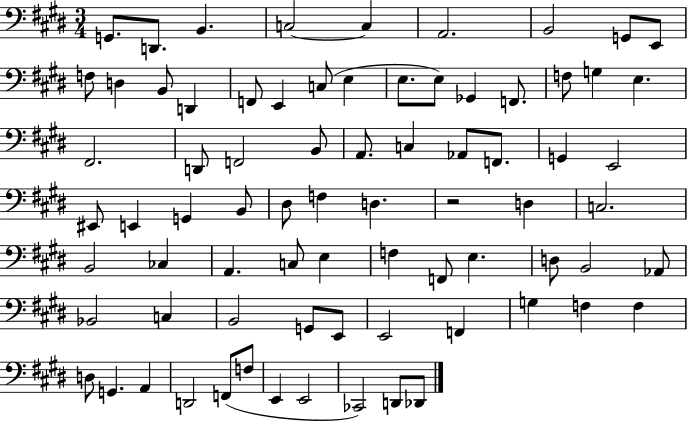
X:1
T:
M:3/4
L:1/8
K:E clef=bass
=G,,3/2 =D,,3/2 B,,3 | =C,4- =C,2 | A,,6 | B,,4 =G,, E,, |
=F, =D,2 B,, =D,,2 | =F,, E,,2 (=C, E,2 | E,3/2 E,) _G,,2 =F,,3/2 | =F, =G,2 E,3 |
F,,6 | =D,, =F,,4 B,, | A,,3/2 =C,2 _A,, =F,,3/2 | =G,,2 E,,4 |
^E,, =E,,2 =G,,2 B,, | D, =F,2 =D,3 | z4 =D,2 | =C,6 |
B,,4 _C,2 | A,,3 =C, E,2 | =F,2 =F,, E,3 | =D, B,,4 _A,, |
_B,,4 =C,2 | B,,4 =G,, E,, | E,,4 =F,,2 | =G,2 =F,2 =F,2 |
=D, =G,,3 A,,2 | =D,,4 (=F,, =F, | E,,2 E,,4 | _C,,4) =D,, _D,, |]